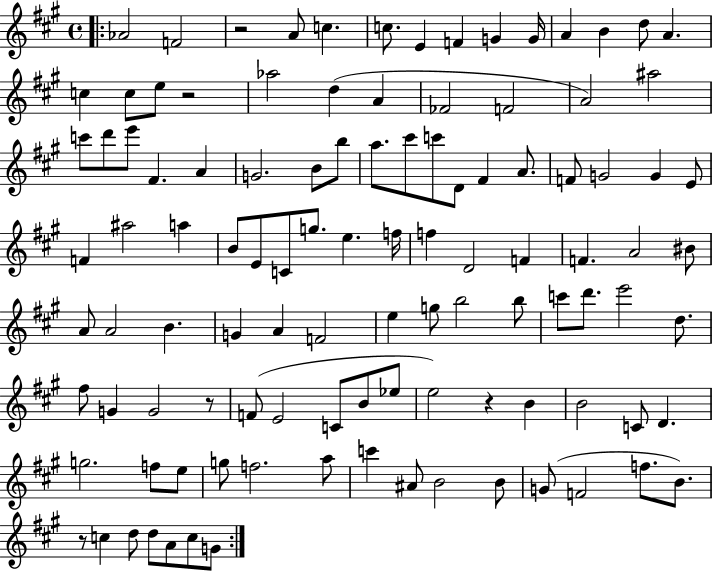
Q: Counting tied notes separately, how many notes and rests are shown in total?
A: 108